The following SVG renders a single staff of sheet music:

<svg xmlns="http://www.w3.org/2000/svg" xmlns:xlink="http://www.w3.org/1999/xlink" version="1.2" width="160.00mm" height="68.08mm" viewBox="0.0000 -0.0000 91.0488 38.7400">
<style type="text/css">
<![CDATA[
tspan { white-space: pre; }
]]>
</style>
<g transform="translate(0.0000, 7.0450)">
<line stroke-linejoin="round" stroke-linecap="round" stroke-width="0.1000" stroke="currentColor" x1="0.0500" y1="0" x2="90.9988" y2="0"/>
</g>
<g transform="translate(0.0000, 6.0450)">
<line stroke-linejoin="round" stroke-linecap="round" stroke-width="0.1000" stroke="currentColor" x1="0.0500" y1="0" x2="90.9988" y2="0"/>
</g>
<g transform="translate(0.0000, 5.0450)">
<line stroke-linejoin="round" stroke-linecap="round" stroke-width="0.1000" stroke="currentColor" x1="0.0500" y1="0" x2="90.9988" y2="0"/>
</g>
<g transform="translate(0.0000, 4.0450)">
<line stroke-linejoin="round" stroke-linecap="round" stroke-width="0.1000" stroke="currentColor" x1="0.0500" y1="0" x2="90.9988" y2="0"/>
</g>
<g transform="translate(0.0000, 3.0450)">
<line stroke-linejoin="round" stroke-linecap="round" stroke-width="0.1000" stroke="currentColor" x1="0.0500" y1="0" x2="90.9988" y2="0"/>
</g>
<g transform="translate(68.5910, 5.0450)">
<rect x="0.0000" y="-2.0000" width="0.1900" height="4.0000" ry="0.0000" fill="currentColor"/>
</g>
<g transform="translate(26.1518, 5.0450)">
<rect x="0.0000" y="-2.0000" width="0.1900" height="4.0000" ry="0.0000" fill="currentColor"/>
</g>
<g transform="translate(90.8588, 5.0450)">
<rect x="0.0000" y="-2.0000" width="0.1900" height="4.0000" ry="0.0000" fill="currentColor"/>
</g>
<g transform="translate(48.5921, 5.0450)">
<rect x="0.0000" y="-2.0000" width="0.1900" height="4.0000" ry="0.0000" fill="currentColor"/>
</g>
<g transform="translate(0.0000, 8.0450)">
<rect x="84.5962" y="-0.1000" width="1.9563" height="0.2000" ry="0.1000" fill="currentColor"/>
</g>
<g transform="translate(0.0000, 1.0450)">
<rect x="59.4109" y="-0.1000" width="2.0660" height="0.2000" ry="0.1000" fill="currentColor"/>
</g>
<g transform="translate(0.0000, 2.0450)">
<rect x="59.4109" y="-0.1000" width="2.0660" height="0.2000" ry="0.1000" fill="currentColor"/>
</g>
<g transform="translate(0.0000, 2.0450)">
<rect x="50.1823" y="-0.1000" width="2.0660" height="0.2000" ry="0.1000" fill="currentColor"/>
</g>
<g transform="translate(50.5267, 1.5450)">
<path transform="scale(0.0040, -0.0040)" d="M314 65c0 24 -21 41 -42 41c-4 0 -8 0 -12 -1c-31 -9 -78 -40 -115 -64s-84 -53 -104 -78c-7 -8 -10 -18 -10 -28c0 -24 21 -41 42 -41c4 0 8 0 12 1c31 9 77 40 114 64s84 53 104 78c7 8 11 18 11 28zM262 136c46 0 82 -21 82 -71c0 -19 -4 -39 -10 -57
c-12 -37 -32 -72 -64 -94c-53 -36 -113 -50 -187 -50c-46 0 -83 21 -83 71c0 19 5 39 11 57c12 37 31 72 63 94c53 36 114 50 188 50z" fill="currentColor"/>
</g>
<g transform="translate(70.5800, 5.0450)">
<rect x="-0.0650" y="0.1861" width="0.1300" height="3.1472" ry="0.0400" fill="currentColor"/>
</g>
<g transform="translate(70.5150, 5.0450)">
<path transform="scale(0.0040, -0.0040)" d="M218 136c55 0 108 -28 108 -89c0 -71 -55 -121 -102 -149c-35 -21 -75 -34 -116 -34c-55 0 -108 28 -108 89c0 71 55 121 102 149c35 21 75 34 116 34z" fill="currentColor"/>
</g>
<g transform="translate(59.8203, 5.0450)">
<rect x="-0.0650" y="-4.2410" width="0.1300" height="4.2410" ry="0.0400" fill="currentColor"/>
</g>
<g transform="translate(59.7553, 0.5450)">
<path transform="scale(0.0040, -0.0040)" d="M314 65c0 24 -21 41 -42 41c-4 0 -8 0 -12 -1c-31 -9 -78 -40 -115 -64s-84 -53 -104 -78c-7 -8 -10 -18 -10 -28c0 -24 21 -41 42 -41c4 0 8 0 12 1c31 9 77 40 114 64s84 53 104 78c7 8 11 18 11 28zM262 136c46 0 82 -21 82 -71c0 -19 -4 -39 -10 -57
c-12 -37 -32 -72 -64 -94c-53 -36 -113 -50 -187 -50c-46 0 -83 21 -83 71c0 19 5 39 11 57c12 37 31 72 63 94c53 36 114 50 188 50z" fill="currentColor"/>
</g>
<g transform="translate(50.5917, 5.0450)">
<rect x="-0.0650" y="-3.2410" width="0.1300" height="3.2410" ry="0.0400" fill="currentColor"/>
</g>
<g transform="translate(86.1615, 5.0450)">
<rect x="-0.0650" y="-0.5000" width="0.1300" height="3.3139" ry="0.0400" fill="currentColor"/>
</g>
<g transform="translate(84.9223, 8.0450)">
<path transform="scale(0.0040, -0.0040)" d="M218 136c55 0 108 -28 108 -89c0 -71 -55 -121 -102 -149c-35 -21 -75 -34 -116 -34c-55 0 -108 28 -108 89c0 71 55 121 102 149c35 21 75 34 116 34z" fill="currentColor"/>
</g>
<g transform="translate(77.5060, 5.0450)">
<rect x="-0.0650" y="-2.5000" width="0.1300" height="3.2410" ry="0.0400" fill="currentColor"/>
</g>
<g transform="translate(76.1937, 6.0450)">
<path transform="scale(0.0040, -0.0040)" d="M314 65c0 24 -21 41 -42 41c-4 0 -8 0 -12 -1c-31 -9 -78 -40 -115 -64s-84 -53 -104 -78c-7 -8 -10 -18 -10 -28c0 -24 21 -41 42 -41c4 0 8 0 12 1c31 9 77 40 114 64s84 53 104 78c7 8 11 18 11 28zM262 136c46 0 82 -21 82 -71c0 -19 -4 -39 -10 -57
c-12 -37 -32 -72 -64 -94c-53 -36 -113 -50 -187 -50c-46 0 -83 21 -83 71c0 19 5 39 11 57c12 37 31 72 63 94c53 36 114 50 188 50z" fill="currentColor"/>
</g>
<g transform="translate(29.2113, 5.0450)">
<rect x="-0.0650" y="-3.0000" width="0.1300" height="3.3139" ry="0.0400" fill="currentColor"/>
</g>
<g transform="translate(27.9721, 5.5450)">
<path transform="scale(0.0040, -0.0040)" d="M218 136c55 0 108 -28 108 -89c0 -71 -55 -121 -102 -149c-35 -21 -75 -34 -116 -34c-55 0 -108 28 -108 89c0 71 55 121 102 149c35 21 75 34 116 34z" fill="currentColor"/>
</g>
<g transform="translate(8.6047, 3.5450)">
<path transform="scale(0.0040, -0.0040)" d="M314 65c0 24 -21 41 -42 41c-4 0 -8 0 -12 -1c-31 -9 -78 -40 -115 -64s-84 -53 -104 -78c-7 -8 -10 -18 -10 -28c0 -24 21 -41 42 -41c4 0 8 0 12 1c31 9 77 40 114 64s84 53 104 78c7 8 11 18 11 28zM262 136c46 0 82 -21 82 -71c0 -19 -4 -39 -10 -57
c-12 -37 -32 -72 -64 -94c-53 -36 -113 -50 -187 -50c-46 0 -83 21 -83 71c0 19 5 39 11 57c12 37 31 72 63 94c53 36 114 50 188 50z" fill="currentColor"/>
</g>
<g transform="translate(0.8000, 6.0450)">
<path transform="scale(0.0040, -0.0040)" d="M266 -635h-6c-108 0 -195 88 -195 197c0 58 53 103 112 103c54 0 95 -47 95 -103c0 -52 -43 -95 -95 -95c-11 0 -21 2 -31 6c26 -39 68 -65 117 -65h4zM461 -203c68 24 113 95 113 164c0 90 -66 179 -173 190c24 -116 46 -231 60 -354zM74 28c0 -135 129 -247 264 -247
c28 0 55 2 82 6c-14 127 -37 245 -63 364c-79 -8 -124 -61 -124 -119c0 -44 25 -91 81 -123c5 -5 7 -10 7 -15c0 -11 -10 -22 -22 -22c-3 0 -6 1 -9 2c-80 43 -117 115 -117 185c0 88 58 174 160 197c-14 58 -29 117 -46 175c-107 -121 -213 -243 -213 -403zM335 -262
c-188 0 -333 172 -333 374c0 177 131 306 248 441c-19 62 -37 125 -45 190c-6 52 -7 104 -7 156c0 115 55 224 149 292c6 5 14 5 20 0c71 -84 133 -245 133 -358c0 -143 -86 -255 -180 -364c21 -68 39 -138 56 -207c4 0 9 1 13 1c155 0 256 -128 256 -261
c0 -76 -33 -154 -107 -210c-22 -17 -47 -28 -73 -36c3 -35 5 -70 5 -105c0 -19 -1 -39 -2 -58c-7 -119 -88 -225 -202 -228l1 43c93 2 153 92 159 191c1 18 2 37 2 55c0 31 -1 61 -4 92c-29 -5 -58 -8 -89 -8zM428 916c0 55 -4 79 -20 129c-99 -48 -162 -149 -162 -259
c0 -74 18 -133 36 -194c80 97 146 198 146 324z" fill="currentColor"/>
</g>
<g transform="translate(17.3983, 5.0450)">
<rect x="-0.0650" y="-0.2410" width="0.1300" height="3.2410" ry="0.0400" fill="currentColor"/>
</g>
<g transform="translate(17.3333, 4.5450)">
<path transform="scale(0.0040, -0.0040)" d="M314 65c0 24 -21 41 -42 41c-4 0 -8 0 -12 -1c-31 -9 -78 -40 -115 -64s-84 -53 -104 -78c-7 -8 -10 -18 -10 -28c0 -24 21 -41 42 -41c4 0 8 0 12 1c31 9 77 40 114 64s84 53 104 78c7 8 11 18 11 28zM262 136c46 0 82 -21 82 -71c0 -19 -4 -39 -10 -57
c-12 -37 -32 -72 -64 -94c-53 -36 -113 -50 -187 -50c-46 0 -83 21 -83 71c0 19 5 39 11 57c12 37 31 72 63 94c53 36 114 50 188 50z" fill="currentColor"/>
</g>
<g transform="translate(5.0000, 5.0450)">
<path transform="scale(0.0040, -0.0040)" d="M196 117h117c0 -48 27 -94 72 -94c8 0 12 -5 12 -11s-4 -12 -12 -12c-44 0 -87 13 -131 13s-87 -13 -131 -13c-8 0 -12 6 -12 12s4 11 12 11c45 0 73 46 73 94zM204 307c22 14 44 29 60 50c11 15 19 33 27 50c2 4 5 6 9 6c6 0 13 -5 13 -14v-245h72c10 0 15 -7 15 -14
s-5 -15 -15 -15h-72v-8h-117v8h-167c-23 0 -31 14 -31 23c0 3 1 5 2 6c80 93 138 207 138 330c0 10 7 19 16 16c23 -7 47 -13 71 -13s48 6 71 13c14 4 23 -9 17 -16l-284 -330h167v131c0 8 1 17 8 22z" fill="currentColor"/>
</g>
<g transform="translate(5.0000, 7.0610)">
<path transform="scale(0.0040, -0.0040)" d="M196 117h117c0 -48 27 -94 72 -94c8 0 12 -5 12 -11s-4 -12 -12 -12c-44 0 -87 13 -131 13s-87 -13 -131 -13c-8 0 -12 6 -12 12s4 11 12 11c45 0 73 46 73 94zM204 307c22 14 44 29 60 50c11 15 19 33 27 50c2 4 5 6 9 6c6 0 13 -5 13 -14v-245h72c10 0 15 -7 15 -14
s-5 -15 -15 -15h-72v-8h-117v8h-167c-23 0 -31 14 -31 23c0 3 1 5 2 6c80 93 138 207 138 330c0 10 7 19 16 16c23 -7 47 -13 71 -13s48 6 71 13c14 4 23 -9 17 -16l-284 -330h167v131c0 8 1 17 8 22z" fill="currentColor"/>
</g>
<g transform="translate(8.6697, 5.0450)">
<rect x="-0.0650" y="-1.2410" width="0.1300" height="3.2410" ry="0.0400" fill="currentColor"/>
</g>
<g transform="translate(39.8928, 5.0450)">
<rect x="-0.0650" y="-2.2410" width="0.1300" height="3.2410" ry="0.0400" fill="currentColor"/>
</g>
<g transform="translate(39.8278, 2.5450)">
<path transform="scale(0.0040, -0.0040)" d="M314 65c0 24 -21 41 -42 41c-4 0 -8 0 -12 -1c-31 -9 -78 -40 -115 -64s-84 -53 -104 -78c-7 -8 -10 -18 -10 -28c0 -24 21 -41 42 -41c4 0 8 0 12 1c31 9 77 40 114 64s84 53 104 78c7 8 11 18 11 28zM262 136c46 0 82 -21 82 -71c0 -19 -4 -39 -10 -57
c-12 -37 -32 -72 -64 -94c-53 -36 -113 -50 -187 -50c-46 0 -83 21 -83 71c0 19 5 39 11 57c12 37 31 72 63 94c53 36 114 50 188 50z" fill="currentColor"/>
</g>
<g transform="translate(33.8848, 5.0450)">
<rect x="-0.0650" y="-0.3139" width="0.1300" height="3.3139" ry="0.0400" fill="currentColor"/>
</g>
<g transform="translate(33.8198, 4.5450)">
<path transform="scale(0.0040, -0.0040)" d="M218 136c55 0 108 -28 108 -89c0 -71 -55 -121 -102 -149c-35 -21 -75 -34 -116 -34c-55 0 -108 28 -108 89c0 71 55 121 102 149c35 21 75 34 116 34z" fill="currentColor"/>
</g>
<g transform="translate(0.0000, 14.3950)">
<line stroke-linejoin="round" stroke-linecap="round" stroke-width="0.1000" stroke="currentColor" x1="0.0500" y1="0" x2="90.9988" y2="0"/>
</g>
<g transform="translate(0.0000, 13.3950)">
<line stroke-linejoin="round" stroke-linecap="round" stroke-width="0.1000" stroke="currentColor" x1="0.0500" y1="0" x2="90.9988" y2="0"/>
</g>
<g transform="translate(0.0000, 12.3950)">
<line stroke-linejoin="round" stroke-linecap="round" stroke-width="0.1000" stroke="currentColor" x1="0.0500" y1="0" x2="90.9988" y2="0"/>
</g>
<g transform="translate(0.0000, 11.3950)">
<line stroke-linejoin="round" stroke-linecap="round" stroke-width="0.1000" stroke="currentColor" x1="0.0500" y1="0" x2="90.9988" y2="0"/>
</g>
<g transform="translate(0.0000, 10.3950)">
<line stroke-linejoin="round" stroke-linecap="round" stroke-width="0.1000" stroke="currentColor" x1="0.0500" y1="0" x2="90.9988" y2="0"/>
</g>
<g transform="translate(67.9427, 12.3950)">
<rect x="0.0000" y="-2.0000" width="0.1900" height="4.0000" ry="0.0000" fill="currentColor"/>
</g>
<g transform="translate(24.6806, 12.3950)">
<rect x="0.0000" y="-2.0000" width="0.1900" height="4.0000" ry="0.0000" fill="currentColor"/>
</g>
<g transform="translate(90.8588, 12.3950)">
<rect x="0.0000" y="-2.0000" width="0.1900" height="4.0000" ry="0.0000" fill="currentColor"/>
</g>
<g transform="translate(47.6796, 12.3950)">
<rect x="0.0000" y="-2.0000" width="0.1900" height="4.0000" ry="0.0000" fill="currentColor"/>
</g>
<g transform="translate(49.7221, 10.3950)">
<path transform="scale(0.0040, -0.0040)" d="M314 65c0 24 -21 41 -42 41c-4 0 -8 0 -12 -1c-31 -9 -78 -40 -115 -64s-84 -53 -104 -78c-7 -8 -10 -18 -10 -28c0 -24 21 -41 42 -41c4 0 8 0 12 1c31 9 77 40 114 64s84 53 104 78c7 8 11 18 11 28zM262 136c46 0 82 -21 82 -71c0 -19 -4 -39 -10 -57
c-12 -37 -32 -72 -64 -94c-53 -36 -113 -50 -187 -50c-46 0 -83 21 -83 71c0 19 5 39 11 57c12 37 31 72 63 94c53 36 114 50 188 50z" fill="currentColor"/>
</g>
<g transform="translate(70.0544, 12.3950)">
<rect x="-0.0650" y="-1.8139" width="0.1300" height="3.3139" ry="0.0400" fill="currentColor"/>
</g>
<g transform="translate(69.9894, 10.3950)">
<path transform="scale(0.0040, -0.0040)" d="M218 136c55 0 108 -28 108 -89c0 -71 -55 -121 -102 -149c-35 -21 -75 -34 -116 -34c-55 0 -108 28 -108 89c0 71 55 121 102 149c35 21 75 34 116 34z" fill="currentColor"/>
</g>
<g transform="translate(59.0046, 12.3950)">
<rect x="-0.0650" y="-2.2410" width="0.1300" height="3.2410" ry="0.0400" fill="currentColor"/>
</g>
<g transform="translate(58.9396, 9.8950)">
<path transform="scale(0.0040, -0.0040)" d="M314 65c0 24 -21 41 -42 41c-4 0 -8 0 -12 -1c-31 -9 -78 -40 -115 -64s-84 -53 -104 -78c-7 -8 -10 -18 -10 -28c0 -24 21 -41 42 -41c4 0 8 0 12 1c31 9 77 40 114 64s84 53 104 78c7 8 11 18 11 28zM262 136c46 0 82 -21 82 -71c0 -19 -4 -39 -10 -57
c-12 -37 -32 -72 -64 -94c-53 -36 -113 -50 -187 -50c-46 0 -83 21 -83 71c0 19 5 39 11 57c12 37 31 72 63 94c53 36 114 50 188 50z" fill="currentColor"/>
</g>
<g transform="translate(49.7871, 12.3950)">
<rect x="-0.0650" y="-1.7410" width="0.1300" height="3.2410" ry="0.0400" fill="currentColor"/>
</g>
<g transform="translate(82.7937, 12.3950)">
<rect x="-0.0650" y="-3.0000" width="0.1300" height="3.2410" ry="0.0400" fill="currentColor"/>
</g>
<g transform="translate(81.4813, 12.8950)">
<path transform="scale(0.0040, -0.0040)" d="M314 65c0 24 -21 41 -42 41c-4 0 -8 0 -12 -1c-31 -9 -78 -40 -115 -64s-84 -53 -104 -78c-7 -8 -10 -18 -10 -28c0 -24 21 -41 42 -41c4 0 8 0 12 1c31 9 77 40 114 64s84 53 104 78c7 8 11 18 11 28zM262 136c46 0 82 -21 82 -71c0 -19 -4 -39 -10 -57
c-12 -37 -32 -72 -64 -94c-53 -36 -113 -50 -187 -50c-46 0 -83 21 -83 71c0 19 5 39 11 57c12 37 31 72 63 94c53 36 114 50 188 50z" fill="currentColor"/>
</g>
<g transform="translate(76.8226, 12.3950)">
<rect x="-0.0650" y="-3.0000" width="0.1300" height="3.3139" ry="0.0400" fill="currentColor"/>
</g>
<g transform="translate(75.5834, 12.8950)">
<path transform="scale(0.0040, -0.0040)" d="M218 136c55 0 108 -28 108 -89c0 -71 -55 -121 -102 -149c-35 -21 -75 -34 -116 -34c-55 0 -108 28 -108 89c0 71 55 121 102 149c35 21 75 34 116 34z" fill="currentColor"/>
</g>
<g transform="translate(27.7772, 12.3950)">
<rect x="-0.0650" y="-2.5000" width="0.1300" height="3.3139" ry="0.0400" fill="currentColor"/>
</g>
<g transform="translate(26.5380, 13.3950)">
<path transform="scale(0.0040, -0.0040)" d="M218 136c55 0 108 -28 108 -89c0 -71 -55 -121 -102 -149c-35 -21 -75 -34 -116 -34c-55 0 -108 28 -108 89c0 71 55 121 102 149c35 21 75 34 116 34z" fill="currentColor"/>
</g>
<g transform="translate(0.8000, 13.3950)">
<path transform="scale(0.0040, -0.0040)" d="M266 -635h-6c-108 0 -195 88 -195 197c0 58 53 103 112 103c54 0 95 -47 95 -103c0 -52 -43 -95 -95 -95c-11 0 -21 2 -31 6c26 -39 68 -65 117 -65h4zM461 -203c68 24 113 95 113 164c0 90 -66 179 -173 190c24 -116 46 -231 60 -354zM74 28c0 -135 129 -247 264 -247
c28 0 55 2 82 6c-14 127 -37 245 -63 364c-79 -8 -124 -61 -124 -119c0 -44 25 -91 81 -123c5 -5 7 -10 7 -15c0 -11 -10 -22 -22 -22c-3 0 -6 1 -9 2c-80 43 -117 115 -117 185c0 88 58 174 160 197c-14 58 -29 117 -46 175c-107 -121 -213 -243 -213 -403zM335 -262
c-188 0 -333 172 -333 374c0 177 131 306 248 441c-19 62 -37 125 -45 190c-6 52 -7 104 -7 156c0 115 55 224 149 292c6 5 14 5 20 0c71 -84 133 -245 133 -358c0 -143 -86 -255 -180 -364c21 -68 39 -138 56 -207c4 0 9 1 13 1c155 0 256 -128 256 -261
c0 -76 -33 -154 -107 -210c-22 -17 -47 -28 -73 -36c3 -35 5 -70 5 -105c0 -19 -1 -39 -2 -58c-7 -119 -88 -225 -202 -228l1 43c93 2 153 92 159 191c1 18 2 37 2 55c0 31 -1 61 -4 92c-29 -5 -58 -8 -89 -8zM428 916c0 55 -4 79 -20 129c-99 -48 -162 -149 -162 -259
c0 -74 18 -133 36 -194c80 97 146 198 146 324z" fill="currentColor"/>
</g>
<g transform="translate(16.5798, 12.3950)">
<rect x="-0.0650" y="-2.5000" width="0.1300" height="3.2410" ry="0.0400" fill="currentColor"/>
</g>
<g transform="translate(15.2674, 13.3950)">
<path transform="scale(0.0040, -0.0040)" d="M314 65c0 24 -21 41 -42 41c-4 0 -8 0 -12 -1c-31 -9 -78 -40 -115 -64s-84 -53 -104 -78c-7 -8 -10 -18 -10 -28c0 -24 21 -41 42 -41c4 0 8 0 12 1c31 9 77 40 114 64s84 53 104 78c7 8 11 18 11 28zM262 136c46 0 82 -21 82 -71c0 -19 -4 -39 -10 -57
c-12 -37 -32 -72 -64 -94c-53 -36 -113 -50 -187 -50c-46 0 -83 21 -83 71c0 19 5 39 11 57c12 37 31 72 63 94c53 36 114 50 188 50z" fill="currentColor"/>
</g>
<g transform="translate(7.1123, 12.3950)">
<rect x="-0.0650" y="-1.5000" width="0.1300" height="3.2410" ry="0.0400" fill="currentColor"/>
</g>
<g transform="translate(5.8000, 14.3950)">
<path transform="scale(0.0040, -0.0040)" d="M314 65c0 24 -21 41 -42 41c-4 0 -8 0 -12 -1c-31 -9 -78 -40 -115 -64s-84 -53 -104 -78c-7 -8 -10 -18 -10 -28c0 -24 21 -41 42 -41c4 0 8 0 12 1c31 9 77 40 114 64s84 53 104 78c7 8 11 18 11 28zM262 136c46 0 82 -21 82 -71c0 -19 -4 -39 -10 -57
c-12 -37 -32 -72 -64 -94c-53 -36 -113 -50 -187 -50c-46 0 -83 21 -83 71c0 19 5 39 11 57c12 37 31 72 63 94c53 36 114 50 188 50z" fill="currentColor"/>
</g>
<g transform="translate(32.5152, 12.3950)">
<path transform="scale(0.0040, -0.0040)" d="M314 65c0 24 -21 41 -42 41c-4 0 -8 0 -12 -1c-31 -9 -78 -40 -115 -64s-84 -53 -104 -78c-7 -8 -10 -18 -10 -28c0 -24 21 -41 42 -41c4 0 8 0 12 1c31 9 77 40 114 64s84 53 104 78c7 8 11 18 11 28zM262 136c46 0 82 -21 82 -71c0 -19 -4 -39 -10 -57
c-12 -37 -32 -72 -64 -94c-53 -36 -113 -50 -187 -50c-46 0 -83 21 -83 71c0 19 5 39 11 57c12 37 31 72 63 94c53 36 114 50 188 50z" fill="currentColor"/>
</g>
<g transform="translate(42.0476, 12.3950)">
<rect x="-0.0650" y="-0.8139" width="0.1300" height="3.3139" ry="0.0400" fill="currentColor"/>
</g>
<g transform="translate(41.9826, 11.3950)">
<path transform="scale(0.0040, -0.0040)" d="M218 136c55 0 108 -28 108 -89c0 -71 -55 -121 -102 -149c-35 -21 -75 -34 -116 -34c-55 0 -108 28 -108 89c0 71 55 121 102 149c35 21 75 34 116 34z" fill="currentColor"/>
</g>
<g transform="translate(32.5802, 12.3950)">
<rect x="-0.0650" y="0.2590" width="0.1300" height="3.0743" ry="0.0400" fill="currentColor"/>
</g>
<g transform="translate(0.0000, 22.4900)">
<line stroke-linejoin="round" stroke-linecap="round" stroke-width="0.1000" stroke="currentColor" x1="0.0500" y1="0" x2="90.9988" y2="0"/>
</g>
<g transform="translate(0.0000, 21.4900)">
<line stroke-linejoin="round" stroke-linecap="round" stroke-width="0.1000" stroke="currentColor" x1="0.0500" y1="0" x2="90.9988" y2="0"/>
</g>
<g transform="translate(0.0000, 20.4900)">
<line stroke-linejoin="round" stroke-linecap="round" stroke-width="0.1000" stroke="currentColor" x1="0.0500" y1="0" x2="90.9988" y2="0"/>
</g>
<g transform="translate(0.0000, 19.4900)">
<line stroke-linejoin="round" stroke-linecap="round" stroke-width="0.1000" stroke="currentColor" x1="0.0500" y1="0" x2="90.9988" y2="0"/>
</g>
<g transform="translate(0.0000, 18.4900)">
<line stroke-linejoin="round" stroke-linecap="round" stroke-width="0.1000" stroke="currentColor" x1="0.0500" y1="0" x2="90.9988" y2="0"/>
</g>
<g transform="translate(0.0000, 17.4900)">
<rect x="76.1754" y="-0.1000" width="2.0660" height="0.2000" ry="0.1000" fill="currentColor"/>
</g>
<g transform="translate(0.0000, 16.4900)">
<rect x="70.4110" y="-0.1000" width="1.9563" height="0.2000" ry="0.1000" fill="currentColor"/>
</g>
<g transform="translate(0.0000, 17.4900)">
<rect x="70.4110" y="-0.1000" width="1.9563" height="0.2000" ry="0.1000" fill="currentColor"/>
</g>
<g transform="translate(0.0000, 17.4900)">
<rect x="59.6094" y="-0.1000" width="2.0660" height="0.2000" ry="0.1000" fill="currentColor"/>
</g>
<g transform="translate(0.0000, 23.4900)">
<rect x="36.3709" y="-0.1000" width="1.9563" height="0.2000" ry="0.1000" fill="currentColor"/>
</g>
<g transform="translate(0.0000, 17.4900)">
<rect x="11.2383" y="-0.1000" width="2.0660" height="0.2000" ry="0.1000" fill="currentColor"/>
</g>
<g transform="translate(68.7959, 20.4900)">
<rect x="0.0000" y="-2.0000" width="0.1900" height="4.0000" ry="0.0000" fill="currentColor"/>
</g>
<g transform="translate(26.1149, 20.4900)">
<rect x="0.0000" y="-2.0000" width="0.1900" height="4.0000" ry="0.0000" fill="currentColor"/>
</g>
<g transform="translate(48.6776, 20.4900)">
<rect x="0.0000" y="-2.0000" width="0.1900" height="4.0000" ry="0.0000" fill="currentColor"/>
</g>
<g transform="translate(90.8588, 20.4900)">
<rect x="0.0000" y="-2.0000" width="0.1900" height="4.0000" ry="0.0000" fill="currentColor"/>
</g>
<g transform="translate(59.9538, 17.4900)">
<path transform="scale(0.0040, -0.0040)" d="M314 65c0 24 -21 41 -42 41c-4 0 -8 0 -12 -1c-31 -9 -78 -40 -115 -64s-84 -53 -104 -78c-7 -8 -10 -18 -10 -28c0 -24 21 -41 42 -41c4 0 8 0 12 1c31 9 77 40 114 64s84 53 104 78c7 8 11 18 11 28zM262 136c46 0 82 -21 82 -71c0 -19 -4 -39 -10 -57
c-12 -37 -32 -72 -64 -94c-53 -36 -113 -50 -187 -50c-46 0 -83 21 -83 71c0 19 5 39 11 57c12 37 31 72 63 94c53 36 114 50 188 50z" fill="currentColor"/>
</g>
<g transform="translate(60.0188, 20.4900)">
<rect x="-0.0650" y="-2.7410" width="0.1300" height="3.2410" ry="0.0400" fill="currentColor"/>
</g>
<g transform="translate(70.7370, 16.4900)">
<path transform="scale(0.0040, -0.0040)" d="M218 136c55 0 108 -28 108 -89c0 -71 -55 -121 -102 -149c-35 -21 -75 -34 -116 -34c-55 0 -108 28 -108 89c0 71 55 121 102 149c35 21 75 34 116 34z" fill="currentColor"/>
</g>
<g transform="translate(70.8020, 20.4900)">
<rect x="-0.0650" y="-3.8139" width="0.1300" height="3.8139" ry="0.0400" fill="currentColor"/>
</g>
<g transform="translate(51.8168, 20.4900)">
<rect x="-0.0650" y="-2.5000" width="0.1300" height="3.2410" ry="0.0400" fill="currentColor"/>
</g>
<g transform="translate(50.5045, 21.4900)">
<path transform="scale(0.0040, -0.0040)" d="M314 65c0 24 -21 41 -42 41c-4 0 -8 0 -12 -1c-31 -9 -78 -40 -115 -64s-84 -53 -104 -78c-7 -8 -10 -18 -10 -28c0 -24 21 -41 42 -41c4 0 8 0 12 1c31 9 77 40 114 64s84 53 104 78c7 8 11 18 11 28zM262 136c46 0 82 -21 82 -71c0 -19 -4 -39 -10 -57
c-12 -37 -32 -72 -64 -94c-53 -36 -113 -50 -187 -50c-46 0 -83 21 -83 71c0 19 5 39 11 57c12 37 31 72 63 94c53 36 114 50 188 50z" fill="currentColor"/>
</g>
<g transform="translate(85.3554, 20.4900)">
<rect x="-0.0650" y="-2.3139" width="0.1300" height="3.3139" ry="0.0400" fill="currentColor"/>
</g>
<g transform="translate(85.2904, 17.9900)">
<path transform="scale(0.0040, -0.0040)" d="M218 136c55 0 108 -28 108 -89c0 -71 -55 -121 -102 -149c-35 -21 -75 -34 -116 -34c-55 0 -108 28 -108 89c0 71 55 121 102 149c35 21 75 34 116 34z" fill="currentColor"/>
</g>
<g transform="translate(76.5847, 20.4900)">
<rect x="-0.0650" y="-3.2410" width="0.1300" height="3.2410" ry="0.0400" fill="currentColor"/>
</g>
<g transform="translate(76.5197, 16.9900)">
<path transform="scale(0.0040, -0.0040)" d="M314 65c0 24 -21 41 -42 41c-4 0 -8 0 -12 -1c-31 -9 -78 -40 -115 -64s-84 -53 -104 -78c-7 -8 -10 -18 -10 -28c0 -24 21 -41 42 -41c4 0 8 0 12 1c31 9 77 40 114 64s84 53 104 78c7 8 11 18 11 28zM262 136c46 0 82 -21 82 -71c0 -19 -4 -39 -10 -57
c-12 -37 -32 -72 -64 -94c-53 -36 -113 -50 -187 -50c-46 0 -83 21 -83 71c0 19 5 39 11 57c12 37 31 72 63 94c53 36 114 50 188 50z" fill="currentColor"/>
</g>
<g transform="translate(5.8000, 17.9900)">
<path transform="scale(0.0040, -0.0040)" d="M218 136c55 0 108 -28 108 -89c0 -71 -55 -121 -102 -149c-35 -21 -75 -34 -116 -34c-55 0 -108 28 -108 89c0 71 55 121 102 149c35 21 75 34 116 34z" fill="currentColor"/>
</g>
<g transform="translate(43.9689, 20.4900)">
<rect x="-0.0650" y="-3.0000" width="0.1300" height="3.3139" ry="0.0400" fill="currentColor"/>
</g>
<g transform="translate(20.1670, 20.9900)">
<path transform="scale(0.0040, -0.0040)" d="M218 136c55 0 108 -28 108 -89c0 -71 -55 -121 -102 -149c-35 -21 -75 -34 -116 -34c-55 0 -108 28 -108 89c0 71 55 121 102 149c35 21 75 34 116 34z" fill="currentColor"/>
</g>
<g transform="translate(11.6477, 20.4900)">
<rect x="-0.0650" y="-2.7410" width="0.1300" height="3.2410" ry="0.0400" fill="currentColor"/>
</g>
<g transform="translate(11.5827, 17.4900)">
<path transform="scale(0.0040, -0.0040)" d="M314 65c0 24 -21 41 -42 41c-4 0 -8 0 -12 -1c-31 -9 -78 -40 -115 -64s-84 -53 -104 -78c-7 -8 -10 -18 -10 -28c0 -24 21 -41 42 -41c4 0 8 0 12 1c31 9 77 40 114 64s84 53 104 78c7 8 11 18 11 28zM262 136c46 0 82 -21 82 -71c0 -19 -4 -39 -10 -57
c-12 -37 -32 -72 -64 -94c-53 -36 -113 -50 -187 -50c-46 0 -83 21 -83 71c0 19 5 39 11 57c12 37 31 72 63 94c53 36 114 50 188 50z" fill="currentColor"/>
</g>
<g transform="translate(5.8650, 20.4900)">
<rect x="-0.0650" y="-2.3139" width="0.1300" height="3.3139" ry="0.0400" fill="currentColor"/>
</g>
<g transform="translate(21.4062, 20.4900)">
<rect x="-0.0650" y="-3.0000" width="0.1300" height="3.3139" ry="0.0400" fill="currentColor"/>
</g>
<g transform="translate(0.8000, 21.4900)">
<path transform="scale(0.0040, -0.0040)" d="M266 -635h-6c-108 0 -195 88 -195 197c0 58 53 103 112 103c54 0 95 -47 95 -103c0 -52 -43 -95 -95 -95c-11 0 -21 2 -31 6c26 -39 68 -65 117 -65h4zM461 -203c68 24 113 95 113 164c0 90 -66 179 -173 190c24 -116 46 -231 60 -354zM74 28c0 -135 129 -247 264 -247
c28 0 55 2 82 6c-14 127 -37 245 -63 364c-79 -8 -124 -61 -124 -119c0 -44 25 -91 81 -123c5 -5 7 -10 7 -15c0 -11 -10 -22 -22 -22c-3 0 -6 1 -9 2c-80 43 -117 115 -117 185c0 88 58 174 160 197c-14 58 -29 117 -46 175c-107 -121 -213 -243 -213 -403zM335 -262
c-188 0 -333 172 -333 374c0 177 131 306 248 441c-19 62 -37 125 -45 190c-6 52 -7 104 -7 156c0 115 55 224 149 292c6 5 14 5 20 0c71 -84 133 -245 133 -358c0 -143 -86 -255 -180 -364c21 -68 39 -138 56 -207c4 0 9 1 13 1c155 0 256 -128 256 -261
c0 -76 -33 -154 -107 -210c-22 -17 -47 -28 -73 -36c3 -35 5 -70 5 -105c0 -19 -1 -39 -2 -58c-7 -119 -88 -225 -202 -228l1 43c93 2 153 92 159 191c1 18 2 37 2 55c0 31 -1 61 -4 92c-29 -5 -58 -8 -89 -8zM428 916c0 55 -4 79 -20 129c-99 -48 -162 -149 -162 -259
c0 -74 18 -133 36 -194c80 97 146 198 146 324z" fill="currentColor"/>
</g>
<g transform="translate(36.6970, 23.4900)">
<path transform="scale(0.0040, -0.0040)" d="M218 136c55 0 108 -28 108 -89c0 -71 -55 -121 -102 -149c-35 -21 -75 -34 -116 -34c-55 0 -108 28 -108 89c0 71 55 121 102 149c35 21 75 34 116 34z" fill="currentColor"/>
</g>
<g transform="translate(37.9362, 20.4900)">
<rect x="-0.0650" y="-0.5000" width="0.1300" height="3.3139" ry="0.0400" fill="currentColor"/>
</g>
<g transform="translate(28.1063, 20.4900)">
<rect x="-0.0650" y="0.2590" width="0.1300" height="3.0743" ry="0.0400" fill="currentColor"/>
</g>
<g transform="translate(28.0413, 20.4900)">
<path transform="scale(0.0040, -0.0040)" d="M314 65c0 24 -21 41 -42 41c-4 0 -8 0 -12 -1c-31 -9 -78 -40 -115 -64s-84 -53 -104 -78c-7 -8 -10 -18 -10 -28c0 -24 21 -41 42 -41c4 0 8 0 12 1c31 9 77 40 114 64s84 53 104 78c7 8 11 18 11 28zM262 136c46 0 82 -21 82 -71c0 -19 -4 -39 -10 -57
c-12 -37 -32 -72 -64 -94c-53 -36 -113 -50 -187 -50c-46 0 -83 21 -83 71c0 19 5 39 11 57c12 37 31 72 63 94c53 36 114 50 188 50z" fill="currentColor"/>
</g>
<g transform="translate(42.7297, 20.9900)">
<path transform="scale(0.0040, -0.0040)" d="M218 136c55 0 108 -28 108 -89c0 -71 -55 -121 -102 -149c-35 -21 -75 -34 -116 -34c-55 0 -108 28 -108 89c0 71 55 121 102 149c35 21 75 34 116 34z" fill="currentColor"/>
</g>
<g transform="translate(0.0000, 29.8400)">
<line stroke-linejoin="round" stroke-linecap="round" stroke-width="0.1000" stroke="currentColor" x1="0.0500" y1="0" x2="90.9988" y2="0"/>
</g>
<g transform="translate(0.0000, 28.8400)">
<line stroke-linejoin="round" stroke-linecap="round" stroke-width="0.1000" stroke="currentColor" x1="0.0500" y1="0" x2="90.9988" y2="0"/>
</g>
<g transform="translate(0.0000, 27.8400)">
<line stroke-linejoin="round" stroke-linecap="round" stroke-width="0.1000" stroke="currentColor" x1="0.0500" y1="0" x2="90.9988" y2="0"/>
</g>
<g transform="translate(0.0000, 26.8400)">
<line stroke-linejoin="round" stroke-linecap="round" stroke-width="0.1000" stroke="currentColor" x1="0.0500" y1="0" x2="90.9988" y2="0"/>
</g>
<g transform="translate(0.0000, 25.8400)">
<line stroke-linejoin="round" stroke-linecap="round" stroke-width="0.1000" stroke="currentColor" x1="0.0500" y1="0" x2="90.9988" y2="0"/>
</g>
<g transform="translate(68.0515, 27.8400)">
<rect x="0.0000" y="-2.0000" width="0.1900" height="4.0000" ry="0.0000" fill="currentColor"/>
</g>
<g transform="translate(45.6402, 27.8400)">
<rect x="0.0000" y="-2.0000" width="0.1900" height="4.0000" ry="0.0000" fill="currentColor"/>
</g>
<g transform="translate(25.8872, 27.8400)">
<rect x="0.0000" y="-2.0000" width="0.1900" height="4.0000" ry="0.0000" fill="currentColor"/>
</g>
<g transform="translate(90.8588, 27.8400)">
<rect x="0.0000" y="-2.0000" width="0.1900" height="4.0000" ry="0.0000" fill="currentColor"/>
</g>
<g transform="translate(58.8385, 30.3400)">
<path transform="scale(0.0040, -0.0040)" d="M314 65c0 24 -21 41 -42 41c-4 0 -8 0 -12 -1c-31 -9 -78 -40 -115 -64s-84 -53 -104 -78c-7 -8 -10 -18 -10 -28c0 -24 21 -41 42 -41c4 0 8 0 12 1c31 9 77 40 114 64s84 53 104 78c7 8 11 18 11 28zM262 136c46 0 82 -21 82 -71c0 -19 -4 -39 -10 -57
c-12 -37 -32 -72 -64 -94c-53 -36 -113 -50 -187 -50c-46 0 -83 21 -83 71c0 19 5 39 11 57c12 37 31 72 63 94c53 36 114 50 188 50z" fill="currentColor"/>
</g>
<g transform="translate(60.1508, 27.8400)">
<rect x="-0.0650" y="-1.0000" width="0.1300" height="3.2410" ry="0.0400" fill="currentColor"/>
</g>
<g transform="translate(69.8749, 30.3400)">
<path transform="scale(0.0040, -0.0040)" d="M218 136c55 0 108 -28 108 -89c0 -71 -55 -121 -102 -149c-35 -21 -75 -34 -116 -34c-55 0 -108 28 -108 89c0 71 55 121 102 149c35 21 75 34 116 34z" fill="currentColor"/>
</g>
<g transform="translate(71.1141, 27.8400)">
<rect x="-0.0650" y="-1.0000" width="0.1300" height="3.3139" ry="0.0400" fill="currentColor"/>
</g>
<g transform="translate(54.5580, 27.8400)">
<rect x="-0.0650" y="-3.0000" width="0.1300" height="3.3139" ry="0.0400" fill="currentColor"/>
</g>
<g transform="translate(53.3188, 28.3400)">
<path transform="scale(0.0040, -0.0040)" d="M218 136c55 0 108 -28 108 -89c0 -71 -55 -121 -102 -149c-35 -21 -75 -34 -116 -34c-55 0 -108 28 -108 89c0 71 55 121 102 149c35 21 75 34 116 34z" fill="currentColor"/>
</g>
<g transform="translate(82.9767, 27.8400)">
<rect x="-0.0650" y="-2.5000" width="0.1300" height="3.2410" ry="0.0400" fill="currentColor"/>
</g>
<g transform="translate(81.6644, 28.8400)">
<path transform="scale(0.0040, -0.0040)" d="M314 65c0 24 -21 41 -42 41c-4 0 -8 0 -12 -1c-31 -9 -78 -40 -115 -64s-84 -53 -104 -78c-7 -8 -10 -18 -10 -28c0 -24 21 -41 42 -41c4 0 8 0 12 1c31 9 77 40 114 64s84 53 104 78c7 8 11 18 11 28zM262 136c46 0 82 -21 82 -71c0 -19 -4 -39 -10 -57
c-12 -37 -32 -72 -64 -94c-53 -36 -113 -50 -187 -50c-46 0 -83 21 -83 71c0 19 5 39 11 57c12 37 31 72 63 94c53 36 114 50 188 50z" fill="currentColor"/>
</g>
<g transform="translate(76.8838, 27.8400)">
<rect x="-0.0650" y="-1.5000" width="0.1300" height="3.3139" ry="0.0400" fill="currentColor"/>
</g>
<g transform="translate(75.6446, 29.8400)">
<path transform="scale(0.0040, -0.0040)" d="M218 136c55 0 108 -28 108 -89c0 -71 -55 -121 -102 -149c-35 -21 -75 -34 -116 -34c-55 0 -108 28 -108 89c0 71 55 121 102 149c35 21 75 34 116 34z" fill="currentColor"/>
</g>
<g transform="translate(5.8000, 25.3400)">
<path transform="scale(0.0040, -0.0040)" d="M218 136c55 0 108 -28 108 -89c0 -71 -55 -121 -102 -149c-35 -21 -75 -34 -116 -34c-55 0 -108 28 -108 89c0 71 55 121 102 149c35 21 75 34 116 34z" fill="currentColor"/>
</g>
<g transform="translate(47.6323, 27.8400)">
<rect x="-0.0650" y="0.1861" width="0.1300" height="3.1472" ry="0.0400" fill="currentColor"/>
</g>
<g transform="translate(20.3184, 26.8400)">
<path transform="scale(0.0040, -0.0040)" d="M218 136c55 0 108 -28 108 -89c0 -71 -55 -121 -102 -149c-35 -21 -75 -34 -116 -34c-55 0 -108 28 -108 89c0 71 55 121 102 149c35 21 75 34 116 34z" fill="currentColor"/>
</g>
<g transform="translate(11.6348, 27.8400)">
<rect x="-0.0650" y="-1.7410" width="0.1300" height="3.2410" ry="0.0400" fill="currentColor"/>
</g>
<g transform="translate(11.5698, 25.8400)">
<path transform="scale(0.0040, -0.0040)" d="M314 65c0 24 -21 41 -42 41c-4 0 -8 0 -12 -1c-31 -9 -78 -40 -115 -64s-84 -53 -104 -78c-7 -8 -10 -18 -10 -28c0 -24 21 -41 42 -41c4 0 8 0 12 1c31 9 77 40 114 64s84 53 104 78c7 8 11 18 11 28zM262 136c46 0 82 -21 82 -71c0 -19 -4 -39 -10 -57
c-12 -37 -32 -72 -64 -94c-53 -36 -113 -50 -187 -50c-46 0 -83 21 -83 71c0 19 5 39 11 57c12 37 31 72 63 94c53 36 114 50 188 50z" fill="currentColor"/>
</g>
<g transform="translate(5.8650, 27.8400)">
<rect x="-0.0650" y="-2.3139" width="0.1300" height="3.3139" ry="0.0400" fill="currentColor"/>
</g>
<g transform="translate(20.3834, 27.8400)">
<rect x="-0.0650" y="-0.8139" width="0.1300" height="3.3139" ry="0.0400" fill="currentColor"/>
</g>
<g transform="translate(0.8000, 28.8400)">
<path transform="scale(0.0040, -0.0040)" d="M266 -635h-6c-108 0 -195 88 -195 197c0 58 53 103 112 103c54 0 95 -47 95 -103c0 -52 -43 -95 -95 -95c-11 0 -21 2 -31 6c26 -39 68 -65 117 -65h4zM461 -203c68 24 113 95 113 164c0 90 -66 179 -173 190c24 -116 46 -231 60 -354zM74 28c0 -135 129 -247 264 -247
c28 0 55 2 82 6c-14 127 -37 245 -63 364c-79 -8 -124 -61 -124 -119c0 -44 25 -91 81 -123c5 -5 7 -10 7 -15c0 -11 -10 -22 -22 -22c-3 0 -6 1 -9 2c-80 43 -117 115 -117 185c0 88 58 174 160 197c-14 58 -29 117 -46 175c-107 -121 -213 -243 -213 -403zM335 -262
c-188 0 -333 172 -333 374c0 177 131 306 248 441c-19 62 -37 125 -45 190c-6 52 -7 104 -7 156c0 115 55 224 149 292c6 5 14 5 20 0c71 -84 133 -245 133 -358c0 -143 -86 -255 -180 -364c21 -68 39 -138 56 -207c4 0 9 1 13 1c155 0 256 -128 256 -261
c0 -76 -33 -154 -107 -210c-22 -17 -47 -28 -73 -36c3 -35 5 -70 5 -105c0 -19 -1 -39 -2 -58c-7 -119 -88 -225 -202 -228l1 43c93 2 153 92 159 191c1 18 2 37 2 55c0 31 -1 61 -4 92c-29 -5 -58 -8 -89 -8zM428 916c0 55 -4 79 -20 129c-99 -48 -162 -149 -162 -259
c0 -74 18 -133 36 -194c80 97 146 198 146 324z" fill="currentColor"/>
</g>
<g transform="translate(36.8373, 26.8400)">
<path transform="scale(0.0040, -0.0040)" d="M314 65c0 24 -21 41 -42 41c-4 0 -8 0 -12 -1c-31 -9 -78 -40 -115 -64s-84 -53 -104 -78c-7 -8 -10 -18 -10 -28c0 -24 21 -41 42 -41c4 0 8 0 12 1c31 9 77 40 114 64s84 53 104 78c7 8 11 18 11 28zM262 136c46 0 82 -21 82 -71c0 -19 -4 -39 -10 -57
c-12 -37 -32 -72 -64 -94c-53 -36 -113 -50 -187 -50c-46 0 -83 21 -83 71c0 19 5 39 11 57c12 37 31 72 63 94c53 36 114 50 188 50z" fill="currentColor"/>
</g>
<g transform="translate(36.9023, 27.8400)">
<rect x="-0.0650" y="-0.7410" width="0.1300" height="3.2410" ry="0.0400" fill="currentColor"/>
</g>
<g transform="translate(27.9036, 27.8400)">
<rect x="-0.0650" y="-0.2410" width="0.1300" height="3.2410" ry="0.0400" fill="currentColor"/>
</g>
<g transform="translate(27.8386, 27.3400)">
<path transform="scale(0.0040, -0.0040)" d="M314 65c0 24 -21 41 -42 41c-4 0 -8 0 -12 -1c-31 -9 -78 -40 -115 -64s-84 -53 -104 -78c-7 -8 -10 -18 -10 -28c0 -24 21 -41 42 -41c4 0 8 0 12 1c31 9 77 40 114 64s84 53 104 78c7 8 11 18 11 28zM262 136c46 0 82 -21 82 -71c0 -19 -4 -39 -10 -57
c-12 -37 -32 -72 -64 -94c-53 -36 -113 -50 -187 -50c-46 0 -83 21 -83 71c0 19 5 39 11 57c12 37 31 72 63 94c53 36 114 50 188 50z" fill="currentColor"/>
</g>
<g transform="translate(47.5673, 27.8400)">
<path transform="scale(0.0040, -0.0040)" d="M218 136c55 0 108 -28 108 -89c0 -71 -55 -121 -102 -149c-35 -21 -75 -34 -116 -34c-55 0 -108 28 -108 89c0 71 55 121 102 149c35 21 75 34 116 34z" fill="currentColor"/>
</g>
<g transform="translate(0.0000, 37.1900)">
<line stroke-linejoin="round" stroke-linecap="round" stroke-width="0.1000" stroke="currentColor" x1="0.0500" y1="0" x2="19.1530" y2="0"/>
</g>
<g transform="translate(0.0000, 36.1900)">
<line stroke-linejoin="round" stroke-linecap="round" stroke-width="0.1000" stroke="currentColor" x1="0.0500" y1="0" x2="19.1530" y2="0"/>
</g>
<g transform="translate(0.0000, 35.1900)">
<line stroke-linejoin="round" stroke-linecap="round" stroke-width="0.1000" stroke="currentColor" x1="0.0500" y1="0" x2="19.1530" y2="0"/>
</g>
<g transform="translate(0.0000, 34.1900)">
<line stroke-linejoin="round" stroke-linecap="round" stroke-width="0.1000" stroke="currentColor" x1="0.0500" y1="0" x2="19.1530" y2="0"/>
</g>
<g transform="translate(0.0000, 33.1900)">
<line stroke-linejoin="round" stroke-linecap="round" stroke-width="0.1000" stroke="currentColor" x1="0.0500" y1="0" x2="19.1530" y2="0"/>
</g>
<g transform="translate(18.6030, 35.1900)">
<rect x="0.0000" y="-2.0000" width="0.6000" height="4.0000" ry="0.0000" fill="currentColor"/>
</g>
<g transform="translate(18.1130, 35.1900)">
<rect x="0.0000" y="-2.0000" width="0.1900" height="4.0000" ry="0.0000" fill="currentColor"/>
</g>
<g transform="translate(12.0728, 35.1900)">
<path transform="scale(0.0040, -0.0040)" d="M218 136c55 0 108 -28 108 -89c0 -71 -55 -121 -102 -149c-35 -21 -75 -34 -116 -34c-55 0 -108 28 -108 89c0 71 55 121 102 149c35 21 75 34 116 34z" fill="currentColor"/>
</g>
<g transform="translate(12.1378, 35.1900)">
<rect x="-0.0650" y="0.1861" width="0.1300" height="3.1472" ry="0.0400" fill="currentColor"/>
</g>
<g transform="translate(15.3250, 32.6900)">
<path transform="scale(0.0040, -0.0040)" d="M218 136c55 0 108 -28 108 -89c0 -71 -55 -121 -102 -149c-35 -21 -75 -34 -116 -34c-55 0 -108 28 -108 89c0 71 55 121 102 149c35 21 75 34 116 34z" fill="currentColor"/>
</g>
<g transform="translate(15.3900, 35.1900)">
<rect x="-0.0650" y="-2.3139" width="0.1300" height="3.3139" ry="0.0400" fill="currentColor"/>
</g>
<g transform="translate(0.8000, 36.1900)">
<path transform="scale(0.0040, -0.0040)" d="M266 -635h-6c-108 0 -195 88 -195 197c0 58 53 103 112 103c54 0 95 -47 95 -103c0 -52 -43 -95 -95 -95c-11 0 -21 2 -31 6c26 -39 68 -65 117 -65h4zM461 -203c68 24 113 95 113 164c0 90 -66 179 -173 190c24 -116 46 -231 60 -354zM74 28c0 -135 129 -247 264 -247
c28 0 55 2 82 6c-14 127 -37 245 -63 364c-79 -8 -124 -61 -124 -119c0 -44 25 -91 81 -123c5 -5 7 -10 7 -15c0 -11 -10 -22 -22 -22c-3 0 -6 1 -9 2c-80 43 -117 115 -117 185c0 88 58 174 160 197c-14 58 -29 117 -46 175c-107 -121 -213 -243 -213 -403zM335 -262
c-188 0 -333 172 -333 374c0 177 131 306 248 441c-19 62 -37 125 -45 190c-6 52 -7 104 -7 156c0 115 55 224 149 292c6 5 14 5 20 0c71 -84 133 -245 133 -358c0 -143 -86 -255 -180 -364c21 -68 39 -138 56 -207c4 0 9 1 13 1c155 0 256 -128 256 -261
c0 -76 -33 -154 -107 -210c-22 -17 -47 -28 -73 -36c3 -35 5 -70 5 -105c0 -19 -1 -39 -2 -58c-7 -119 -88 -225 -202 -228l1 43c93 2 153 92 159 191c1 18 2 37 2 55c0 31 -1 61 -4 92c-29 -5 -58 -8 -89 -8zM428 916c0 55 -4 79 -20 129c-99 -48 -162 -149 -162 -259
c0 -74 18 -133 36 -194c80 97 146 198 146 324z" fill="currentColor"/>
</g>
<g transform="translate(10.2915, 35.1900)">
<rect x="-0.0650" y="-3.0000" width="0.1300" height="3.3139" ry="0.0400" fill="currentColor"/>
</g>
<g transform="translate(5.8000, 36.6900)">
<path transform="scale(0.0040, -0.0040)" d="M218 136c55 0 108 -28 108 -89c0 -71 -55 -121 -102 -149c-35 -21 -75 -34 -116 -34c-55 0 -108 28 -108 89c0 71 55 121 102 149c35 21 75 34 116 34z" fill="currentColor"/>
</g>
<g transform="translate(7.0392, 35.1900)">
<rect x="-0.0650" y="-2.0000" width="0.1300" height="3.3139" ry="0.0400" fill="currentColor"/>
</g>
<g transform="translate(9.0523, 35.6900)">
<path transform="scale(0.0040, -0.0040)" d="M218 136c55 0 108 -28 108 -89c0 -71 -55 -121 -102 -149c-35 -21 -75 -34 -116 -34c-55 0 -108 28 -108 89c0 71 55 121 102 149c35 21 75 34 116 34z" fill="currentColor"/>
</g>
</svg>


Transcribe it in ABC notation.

X:1
T:
M:4/4
L:1/8
K:C
e4 c4 | A2 c2 g4 | b4 d'4 | B2 G4 C2 |
E4 G4 | G2 B4 d2 | f4 g4 | f2 A2 A4 |
g2 a4 A2 | B4 C2 A2 | G4 a4 | c'2 b4 g2 |
g2 f4 d2 | c4 d4 | B2 A2 D4 | D2 E2 G4 |
F2 A2 B2 g2 |]